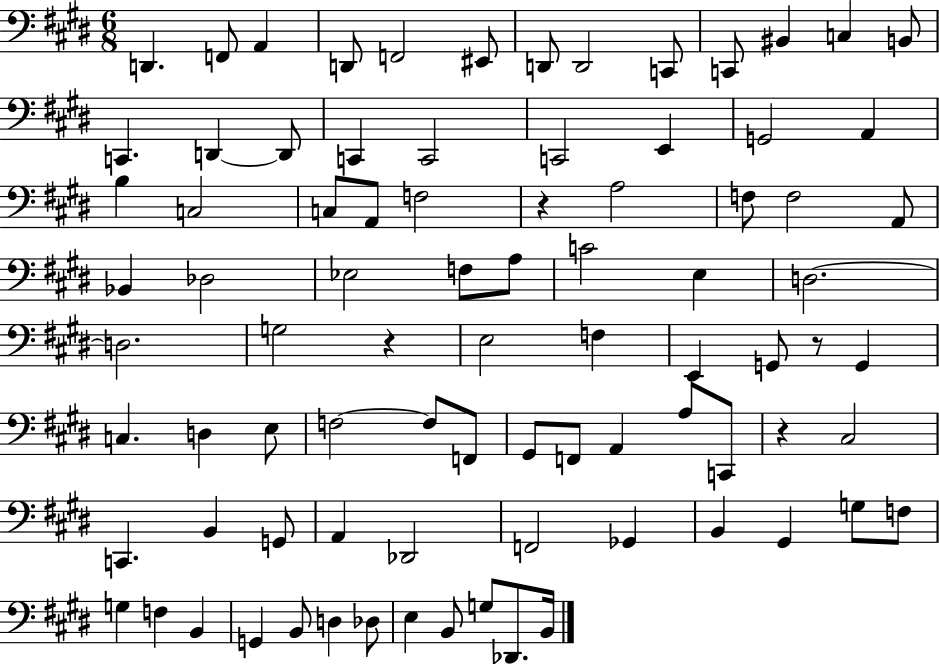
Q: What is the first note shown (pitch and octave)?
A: D2